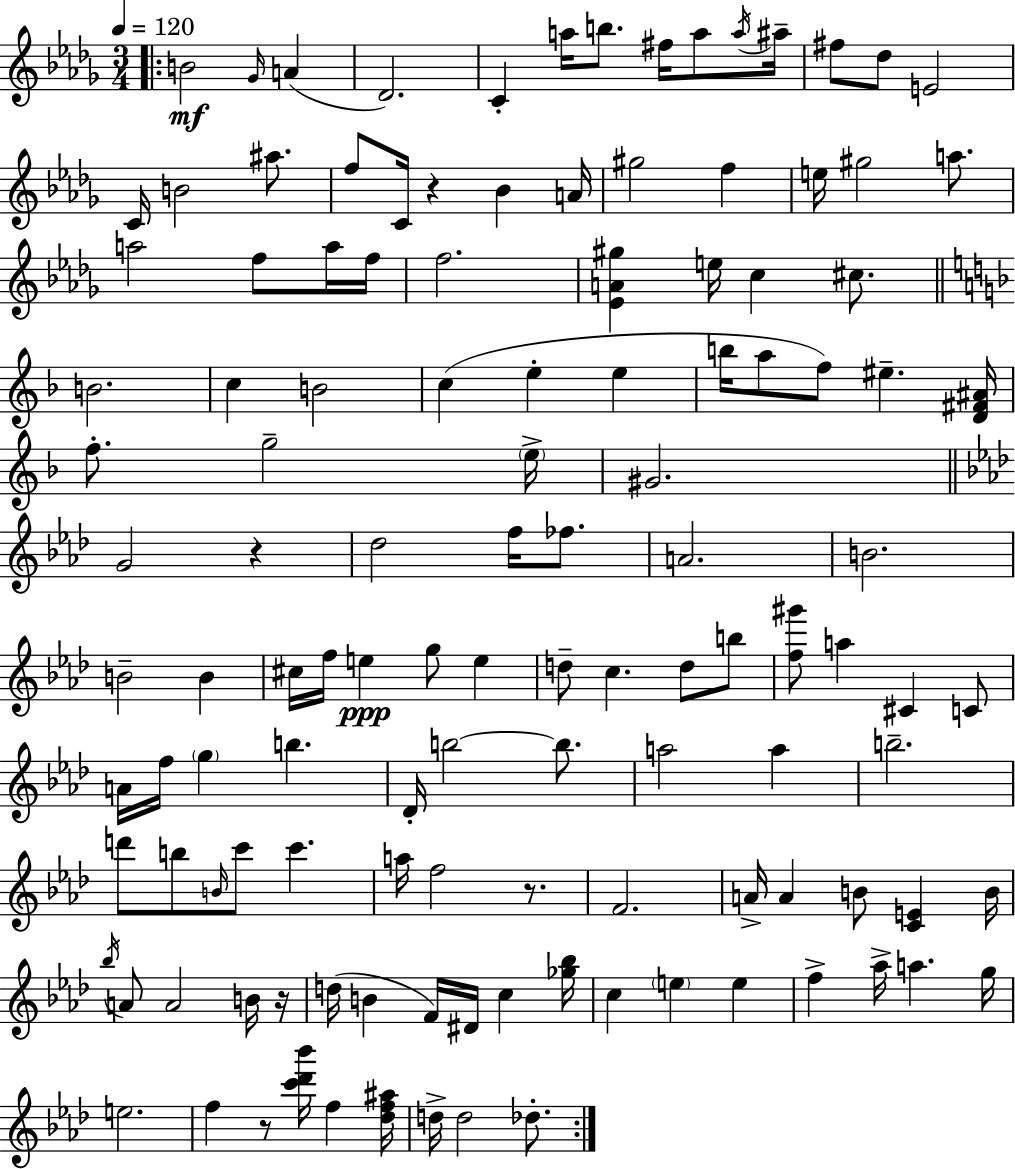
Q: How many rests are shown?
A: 5